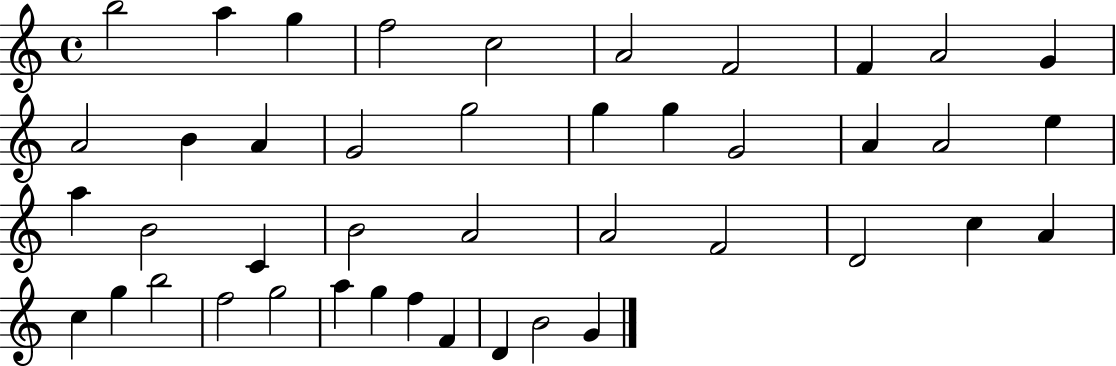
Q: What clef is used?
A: treble